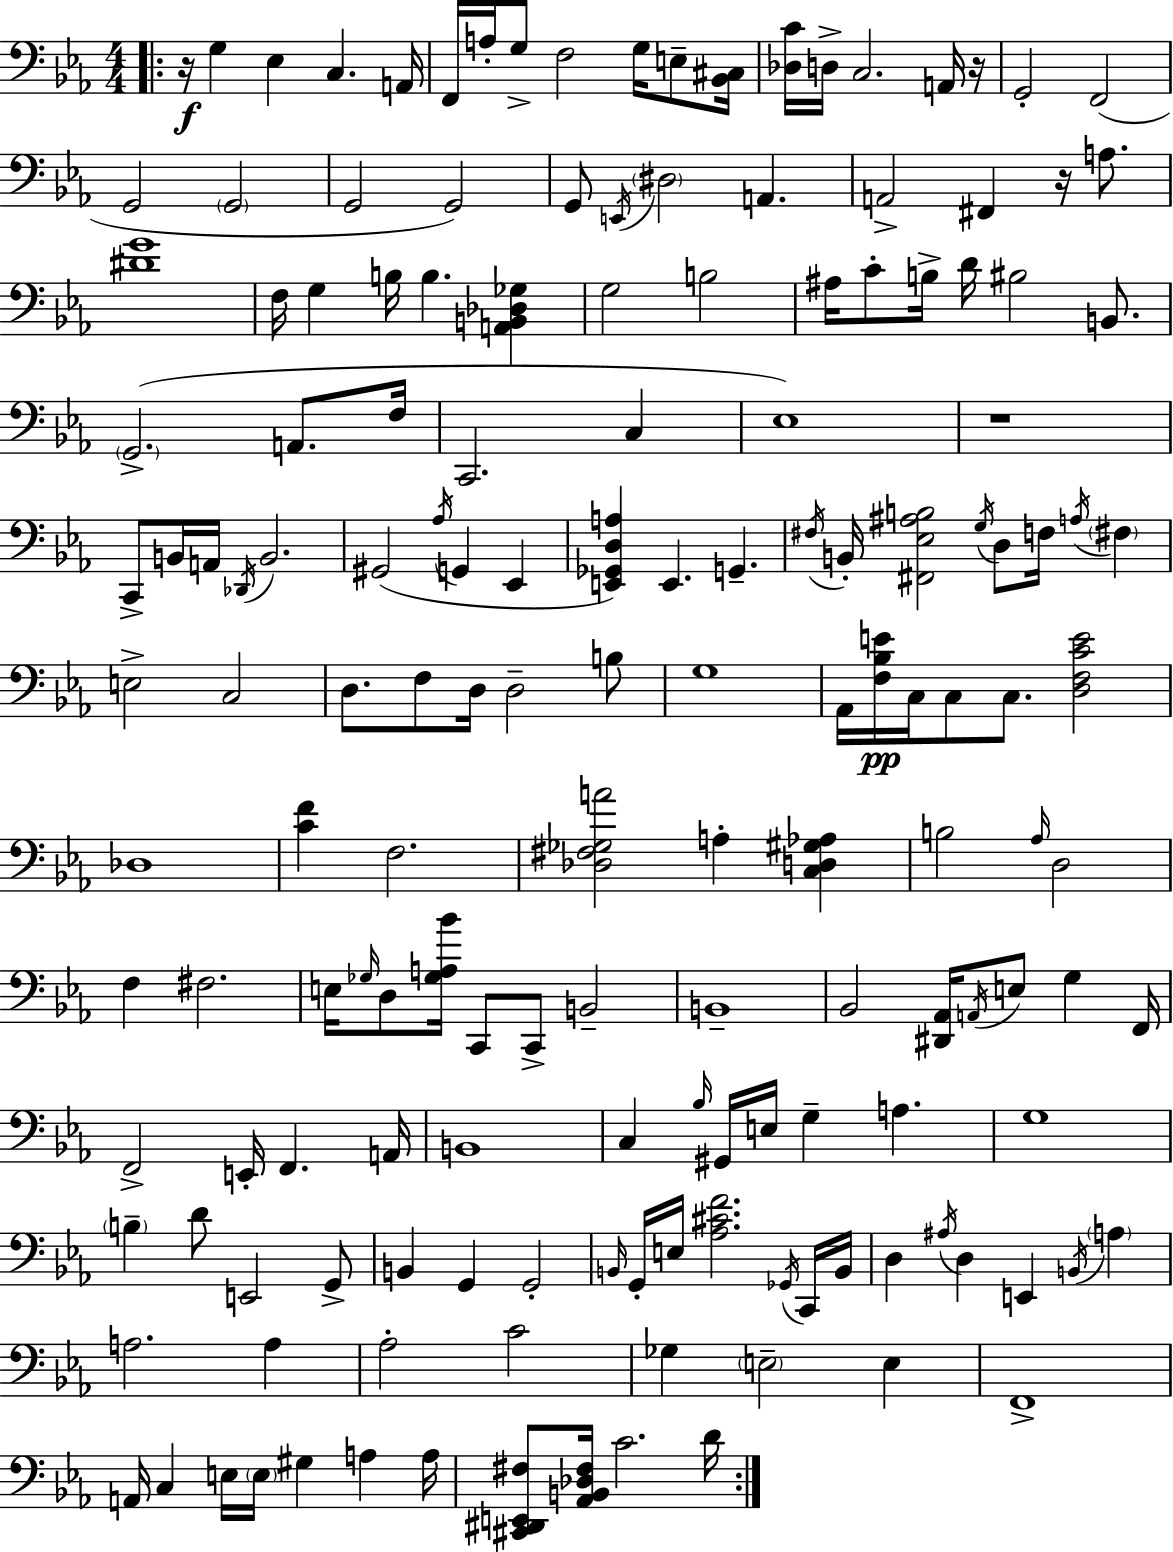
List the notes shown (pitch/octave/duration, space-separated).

R/s G3/q Eb3/q C3/q. A2/s F2/s A3/s G3/e F3/h G3/s E3/e [Bb2,C#3]/s [Db3,C4]/s D3/s C3/h. A2/s R/s G2/h F2/h G2/h G2/h G2/h G2/h G2/e {E2/s} D#3/h A2/q. A2/h F#2/q R/s A3/e. [D#4,G4]/w F3/s G3/q B3/s B3/q. [A2,B2,Db3,Gb3]/q G3/h B3/h A#3/s C4/e B3/s D4/s B#3/h B2/e. G2/h. A2/e. F3/s C2/h. C3/q Eb3/w R/w C2/e B2/s A2/s {Db2/s} B2/h. G#2/h {Ab3/s} G2/q Eb2/q [E2,Gb2,D3,A3]/q E2/q. G2/q. {F#3/s} B2/s [F#2,Eb3,A#3,B3]/h {G3/s} D3/e F3/s {A3/s} F#3/q E3/h C3/h D3/e. F3/e D3/s D3/h B3/e G3/w Ab2/s [F3,Bb3,E4]/s C3/s C3/e C3/e. [D3,F3,C4,E4]/h Db3/w [C4,F4]/q F3/h. [Db3,F#3,Gb3,A4]/h A3/q [C3,D3,G#3,Ab3]/q B3/h {Ab3/s} D3/h F3/q F#3/h. E3/s {Gb3/s} D3/e [Gb3,A3,Bb4]/s C2/e C2/e B2/h B2/w Bb2/h [D#2,Ab2]/s {A2/s} E3/e G3/q F2/s F2/h E2/s F2/q. A2/s B2/w C3/q {Bb3/s} G#2/s E3/s G3/q A3/q. G3/w B3/q D4/e E2/h G2/e B2/q G2/q G2/h {B2/s} G2/s E3/s [Ab3,C#4,F4]/h. {Gb2/s} C2/s B2/s D3/q {A#3/s} D3/q E2/q {B2/s} A3/q A3/h. A3/q Ab3/h C4/h Gb3/q E3/h E3/q F2/w A2/s C3/q E3/s E3/s G#3/q A3/q A3/s [C#2,D#2,E2,F#3]/e [Ab2,B2,Db3,F#3]/s C4/h. D4/s